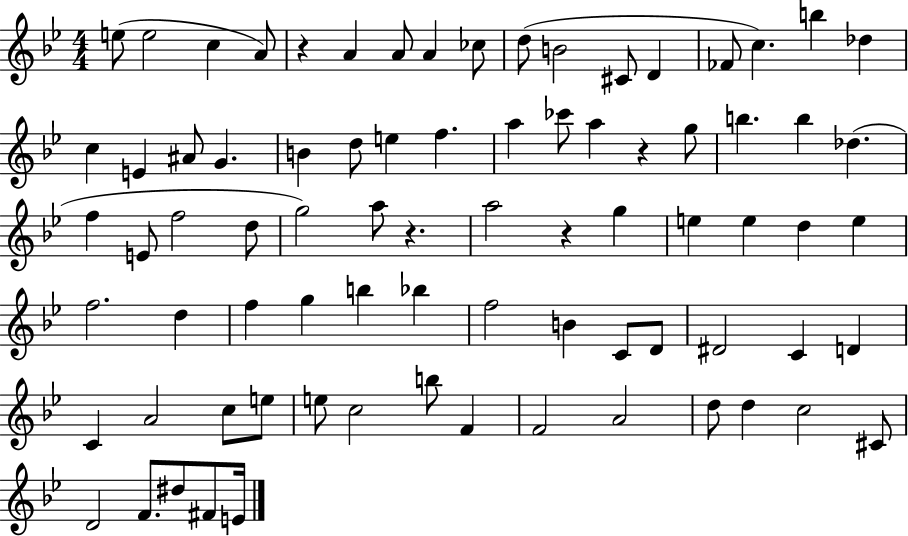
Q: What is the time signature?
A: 4/4